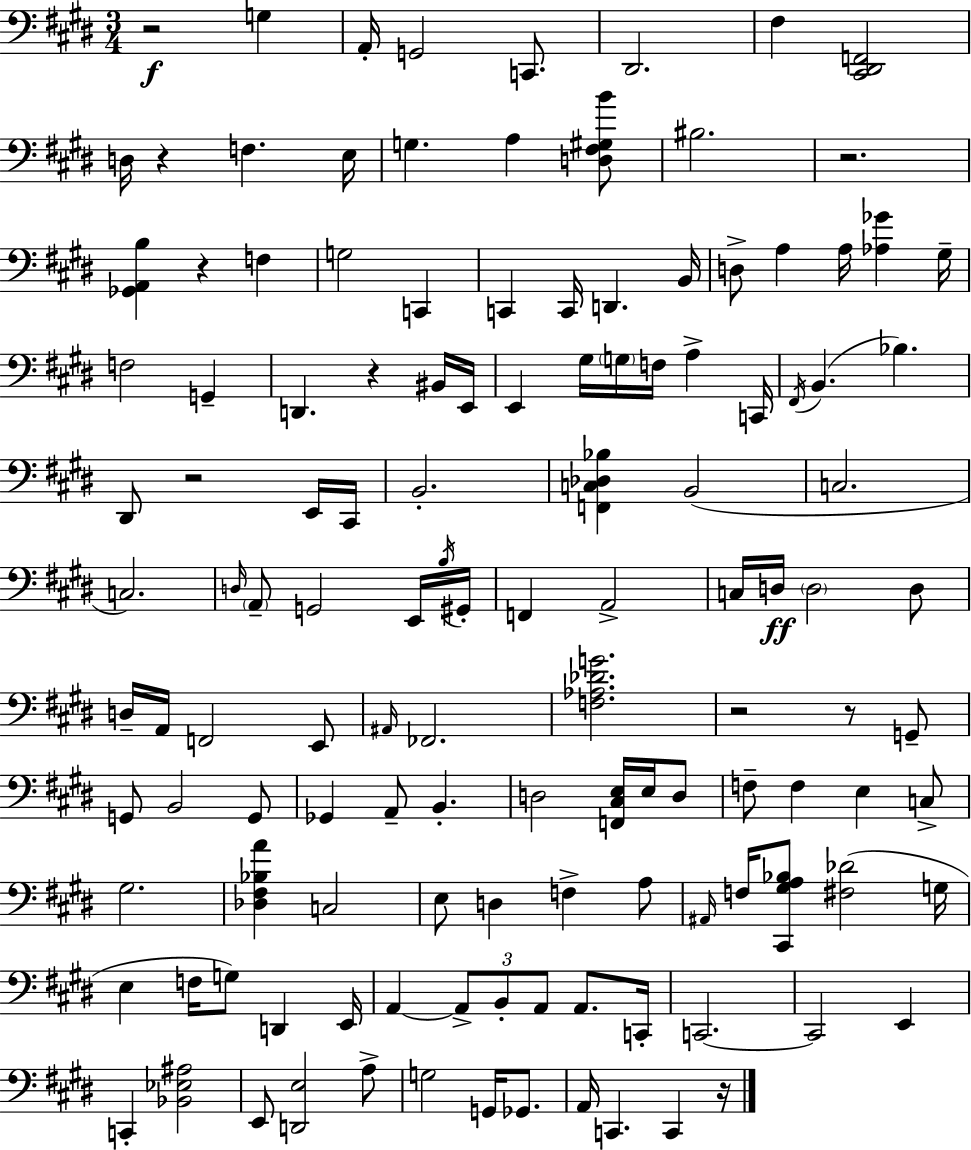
{
  \clef bass
  \numericTimeSignature
  \time 3/4
  \key e \major
  r2\f g4 | a,16-. g,2 c,8. | dis,2. | fis4 <cis, dis, f,>2 | \break d16 r4 f4. e16 | g4. a4 <d fis gis b'>8 | bis2. | r2. | \break <ges, a, b>4 r4 f4 | g2 c,4 | c,4 c,16 d,4. b,16 | d8-> a4 a16 <aes ges'>4 gis16-- | \break f2 g,4-- | d,4. r4 bis,16 e,16 | e,4 gis16 \parenthesize g16 f16 a4-> c,16 | \acciaccatura { fis,16 }( b,4. bes4.) | \break dis,8 r2 e,16 cis,16 | b,2.-. | <f, c des bes>4 b,2( | c2. | \break c2.) | \grace { d16 } \parenthesize a,8-- g,2 e,16 \acciaccatura { b16 } gis,16-. | f,4 a,2-> | c16 d16\ff \parenthesize d2 d8 | \break d16-- a,16 f,2 e,8 | \grace { ais,16 } fes,2. | <f aes des' g'>2. | r2 r8 g,8-- | \break g,8 b,2 g,8 | ges,4 a,8-- b,4.-. | d2 <f, cis e>16 e16 d8 | f8-- f4 e4 c8-> | \break gis2. | <des fis bes a'>4 c2 | e8 d4 f4-> a8 | \grace { ais,16 } f16 <cis, gis a bes>8 <fis des'>2( g16 | \break e4 f16 g8) d,4 e,16 | a,4~ \tuplet 3/2 { a,8-> b,8-. a,8 } a,8. c,16-. | c,2.~ | c,2 e,4 | \break c,4-. <bes, ees ais>2 | e,8 <d, e>2 a8-> | g2 g,16 ges,8. | a,16 c,4. c,4 r16 | \break \bar "|."
}